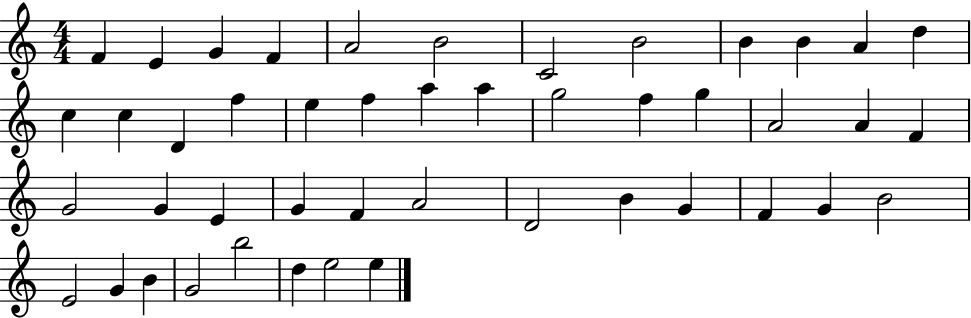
{
  \clef treble
  \numericTimeSignature
  \time 4/4
  \key c \major
  f'4 e'4 g'4 f'4 | a'2 b'2 | c'2 b'2 | b'4 b'4 a'4 d''4 | \break c''4 c''4 d'4 f''4 | e''4 f''4 a''4 a''4 | g''2 f''4 g''4 | a'2 a'4 f'4 | \break g'2 g'4 e'4 | g'4 f'4 a'2 | d'2 b'4 g'4 | f'4 g'4 b'2 | \break e'2 g'4 b'4 | g'2 b''2 | d''4 e''2 e''4 | \bar "|."
}